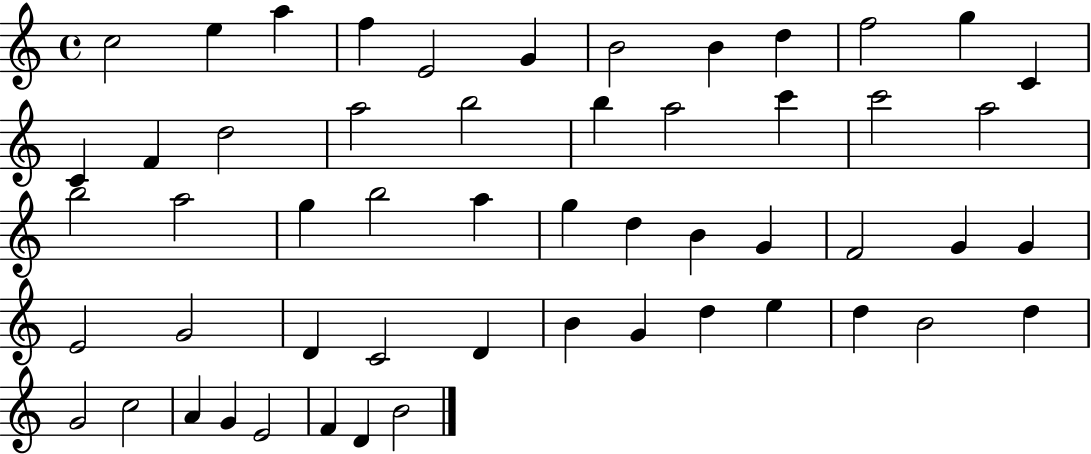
X:1
T:
M:C
L:1/8
K:C
c4 e2 a2 | f2 E4 G2 | B4 B2 d2 | f4 g2 C2 |
C2 F2 d4 | a4 b4 | b2 a4 c'2 | c'4 a4 |
b4 a4 | g2 b4 a2 | g2 d2 B2 G2 | F4 G2 G2 |
E4 G4 | D2 C4 D2 | B2 G2 d2 e2 | d2 B4 d2 |
G4 c4 | A2 G2 E4 | F2 D2 B4 |]